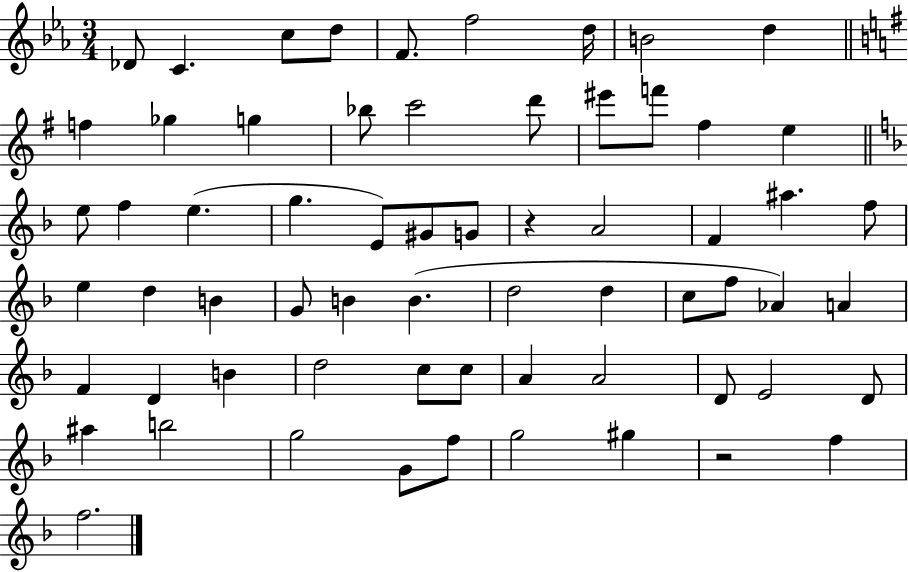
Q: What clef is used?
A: treble